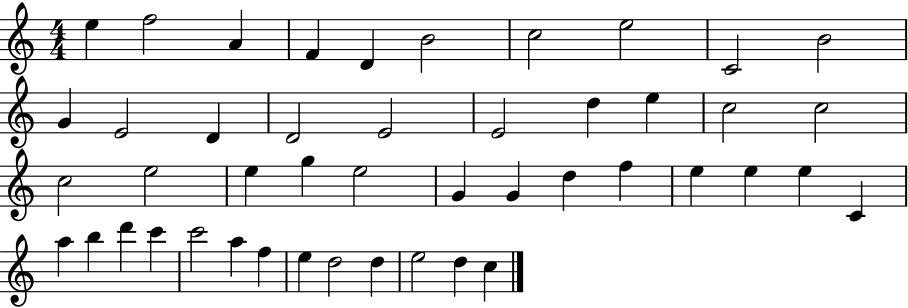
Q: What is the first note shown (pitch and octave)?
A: E5